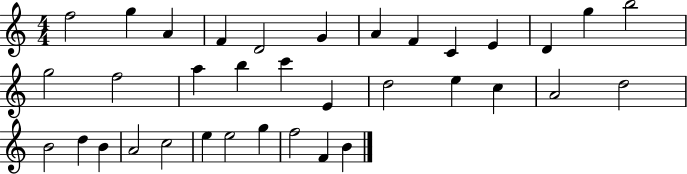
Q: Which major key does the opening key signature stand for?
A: C major